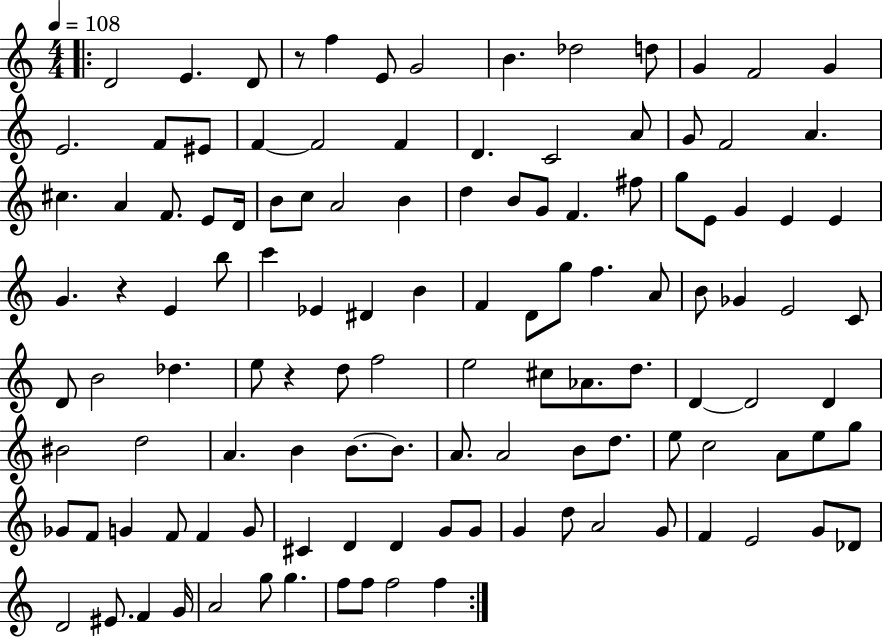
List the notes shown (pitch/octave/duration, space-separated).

D4/h E4/q. D4/e R/e F5/q E4/e G4/h B4/q. Db5/h D5/e G4/q F4/h G4/q E4/h. F4/e E#4/e F4/q F4/h F4/q D4/q. C4/h A4/e G4/e F4/h A4/q. C#5/q. A4/q F4/e. E4/e D4/s B4/e C5/e A4/h B4/q D5/q B4/e G4/e F4/q. F#5/e G5/e E4/e G4/q E4/q E4/q G4/q. R/q E4/q B5/e C6/q Eb4/q D#4/q B4/q F4/q D4/e G5/e F5/q. A4/e B4/e Gb4/q E4/h C4/e D4/e B4/h Db5/q. E5/e R/q D5/e F5/h E5/h C#5/e Ab4/e. D5/e. D4/q D4/h D4/q B#4/h D5/h A4/q. B4/q B4/e. B4/e. A4/e. A4/h B4/e D5/e. E5/e C5/h A4/e E5/e G5/e Gb4/e F4/e G4/q F4/e F4/q G4/e C#4/q D4/q D4/q G4/e G4/e G4/q D5/e A4/h G4/e F4/q E4/h G4/e Db4/e D4/h E#4/e. F4/q G4/s A4/h G5/e G5/q. F5/e F5/e F5/h F5/q